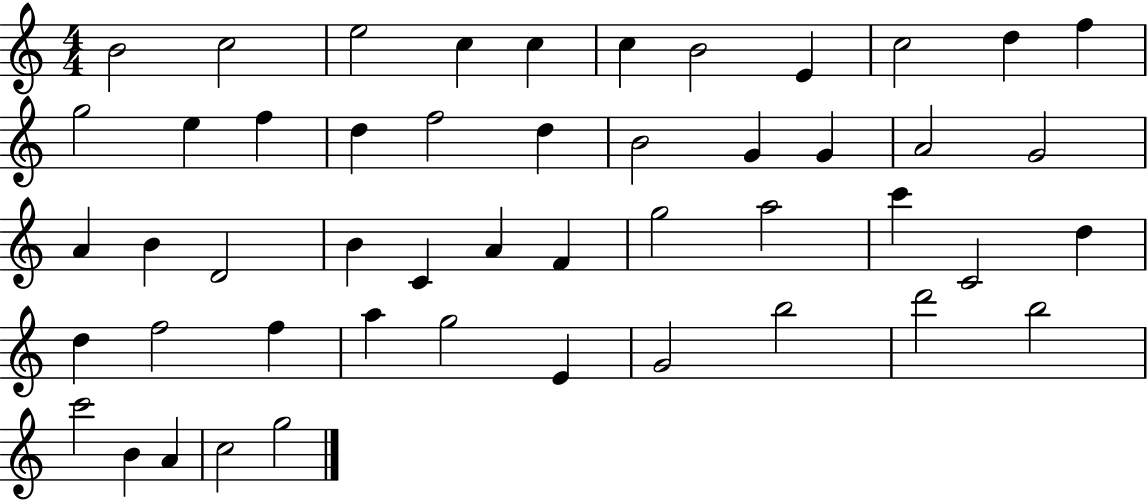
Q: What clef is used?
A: treble